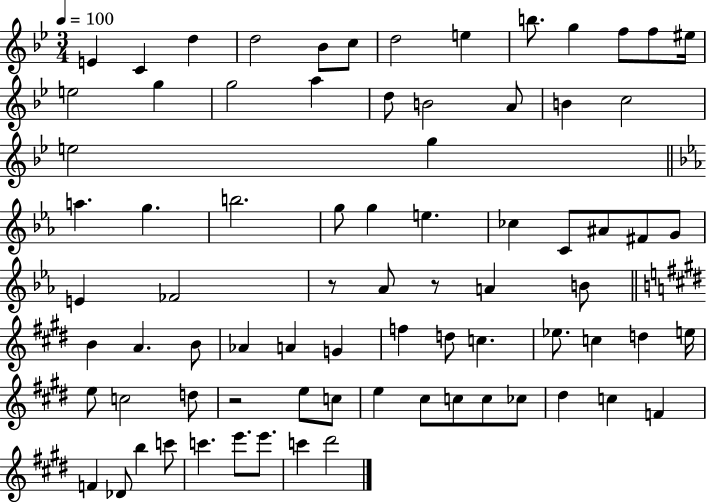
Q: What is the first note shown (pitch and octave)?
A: E4